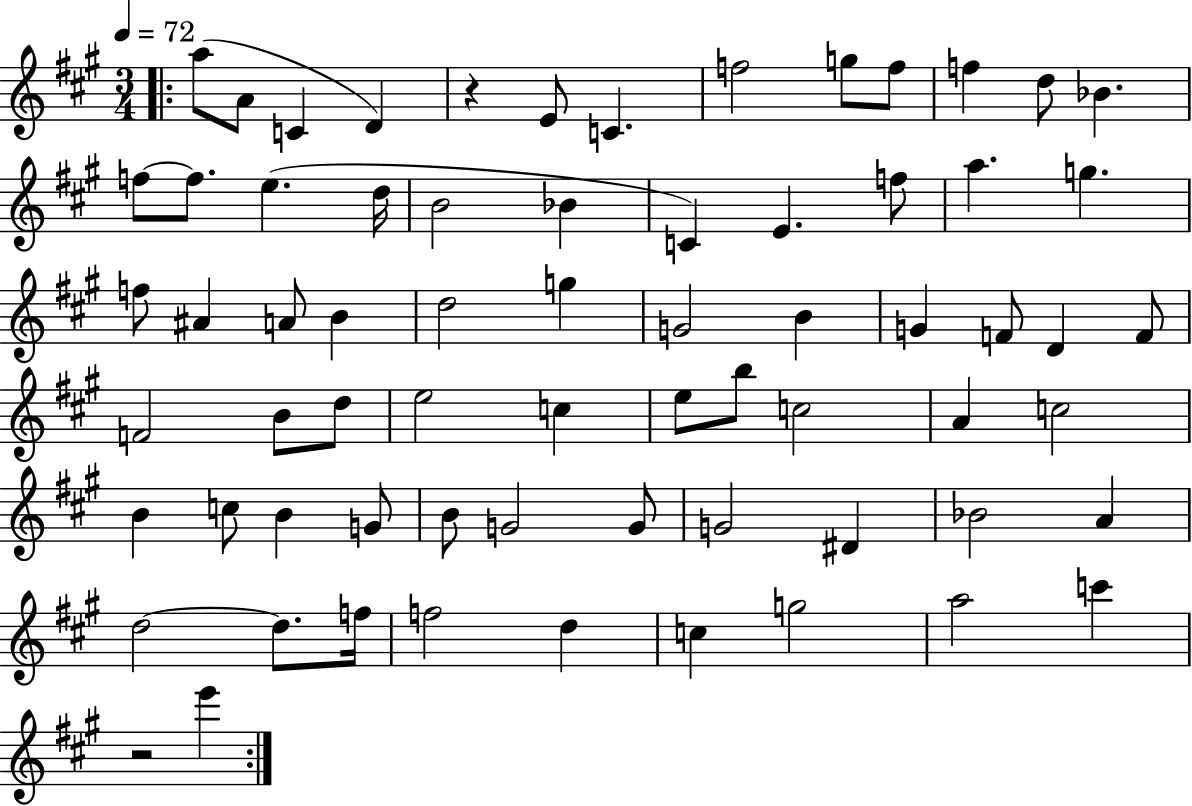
X:1
T:
M:3/4
L:1/8
Q:1/4=72
K:A
|: (a A =C2 D2) | z2 E =C3 | =f4 =g =f | =f2 d _B3 |
=f- =f3/2 (e3 d/2 | B4 _B2 | =C2) E3 =f | a3 =g3 |
=f ^A2 =A B2 | d4 =g2 | =G4 B2 | =G2 =F D2 =F |
=F4 B d | e4 =c2 | e b =c4 | A2 =c4 |
B2 =c B2 =G | B =G4 =G | =G4 ^D2 | _B4 A2 |
d4- d3/2 =f/2 | =f4 d2 | =c2 =g4 | a4 =c'2 |
z4 e'2 :|